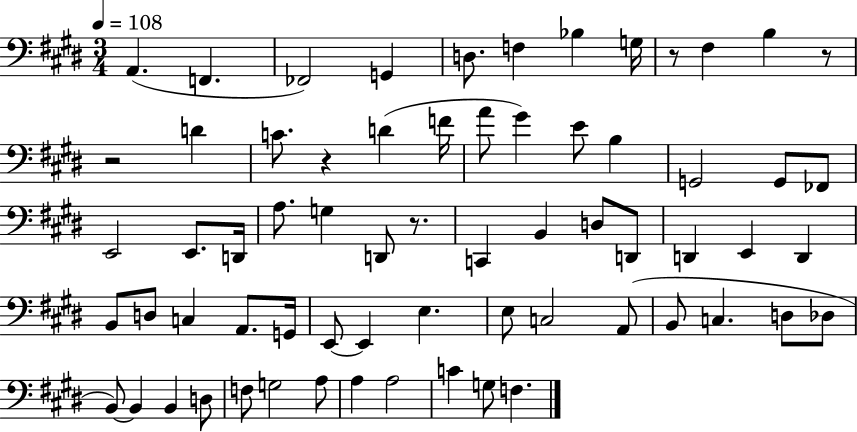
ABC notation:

X:1
T:
M:3/4
L:1/8
Q:1/4=108
K:E clef=bass
(A,,3 =F,,3 | _F,,4) =G,,2 | =D,3/2 =F,2 _B,2 =G,/2 | z F,2 B,2 z |
z4 =D2 | =C3/2 z2 (=D2 =F/2 | A G2) E B,2 | =G,,4 =G,, _F,, |
E,,4 E,,3/2 =D,,/2 | A,3/2 =G,2 =D,, z3/2 | =C,,2 B,,2 =D, =D,, | =D,,2 E,,2 =D,,2 |
B,, =D, =C,2 A,,3/2 =G,,/2 | E,,- E,,2 E,3 | E, =C,4 (A,, | B,, =C,3 =D, _D, |
B,,-) B,,2 B,,2 =D, | =F, =G,4 A, | A,2 A,4 | =C2 =G, =F,3 |]